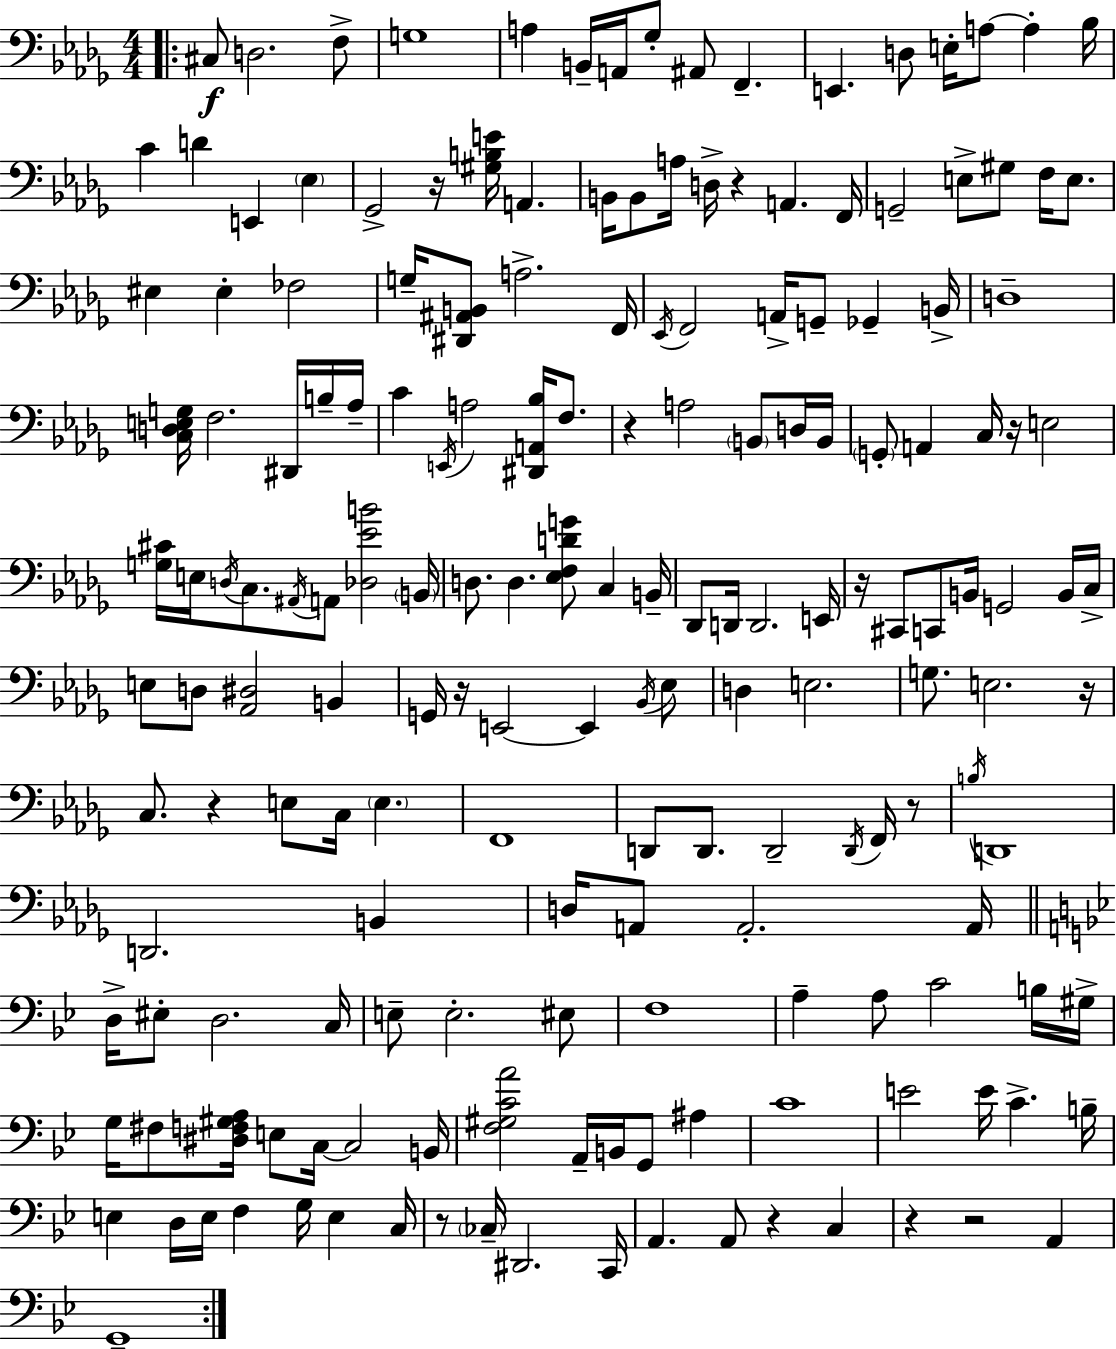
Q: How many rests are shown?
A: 13